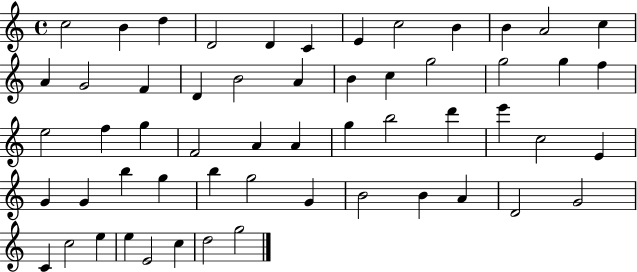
{
  \clef treble
  \time 4/4
  \defaultTimeSignature
  \key c \major
  c''2 b'4 d''4 | d'2 d'4 c'4 | e'4 c''2 b'4 | b'4 a'2 c''4 | \break a'4 g'2 f'4 | d'4 b'2 a'4 | b'4 c''4 g''2 | g''2 g''4 f''4 | \break e''2 f''4 g''4 | f'2 a'4 a'4 | g''4 b''2 d'''4 | e'''4 c''2 e'4 | \break g'4 g'4 b''4 g''4 | b''4 g''2 g'4 | b'2 b'4 a'4 | d'2 g'2 | \break c'4 c''2 e''4 | e''4 e'2 c''4 | d''2 g''2 | \bar "|."
}